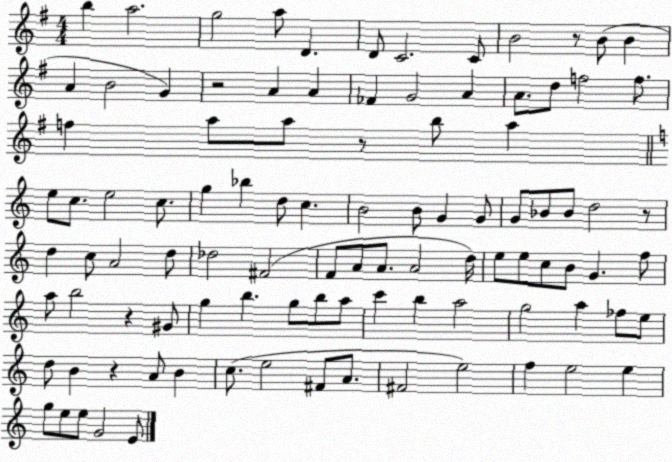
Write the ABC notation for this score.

X:1
T:
M:4/4
L:1/8
K:G
b2 a6 | g4 a D3 | D C6 C | B4 z (B B2 |
A2 B4 G2) | z4 A2 A2 | _F2 G4 A2 | A3/2 d =f4 =f3/2 |
=f2 a a z b a2 ||
K:C
e c3/2 e4 c3/2 | g2 _b2 d c3 | B4 B G2 G | G _B _B d4 z |
d2 c A4 d | _d4 (^F4 | F A A3/2 A4 d/2) | e e c B G3 f |
a b4 z2 ^G | g2 b3 g b a | c'2 b2 a4 | g4 a2 _f e |
d B2 z2 A B2 | (c3/2 e4 ^F A3/2 | ^F4 e4) | f2 e4 e2 |
g e e G4 E |]